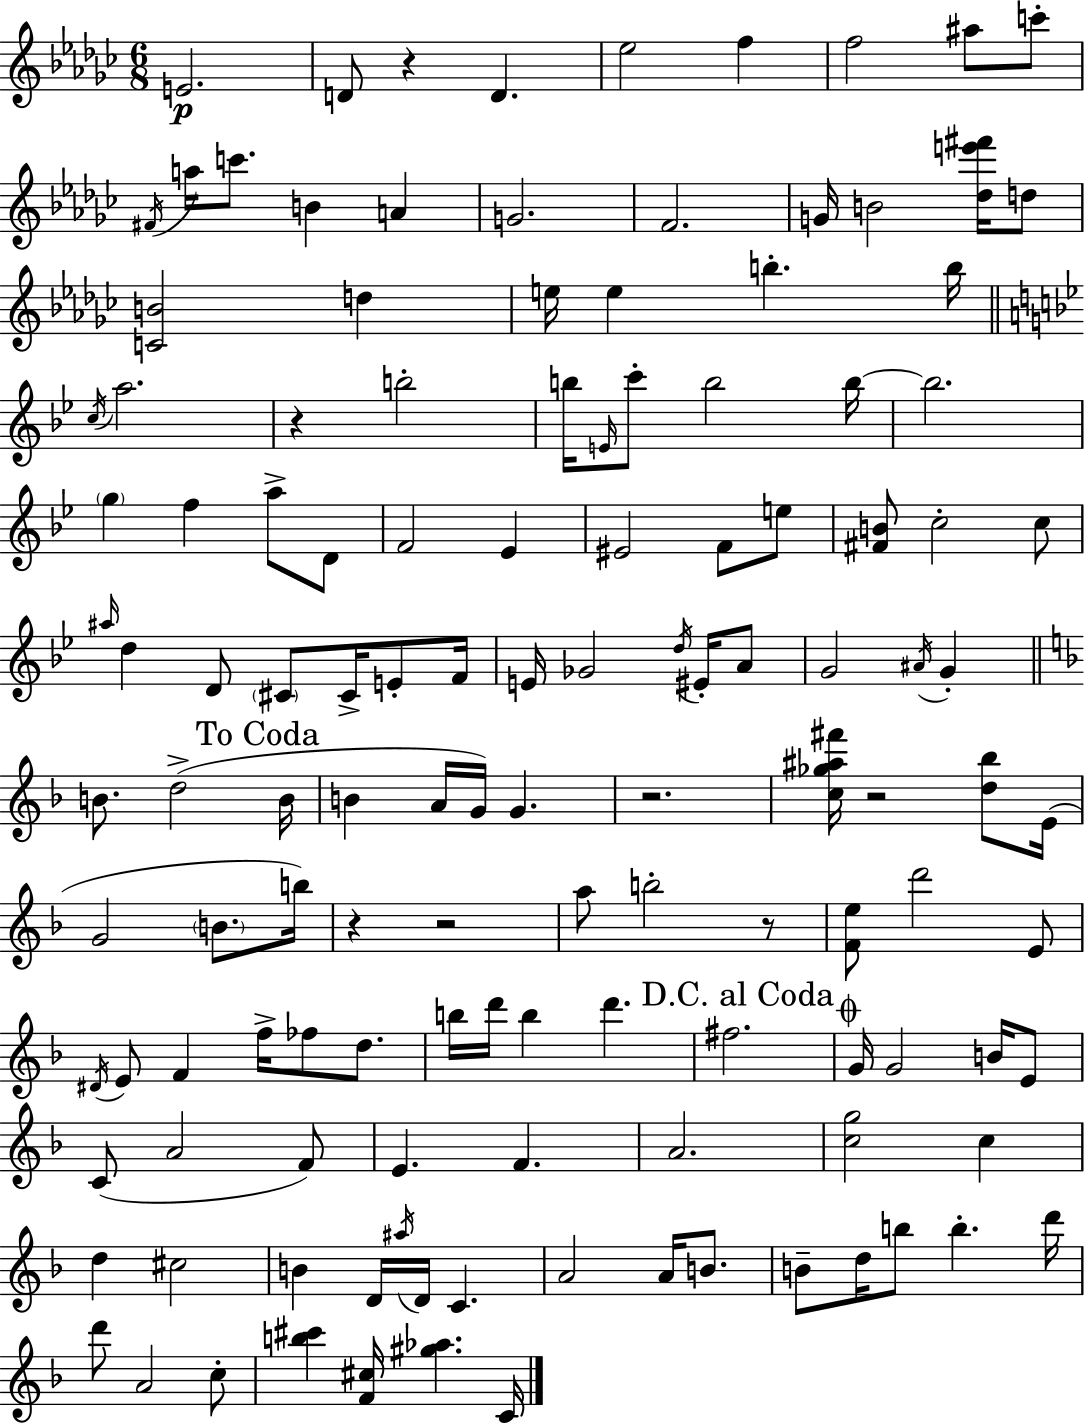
{
  \clef treble
  \numericTimeSignature
  \time 6/8
  \key ees \minor
  e'2.\p | d'8 r4 d'4. | ees''2 f''4 | f''2 ais''8 c'''8-. | \break \acciaccatura { fis'16 } a''16 c'''8. b'4 a'4 | g'2. | f'2. | g'16 b'2 <des'' e''' fis'''>16 d''8 | \break <c' b'>2 d''4 | e''16 e''4 b''4.-. b''16 | \bar "||" \break \key g \minor \acciaccatura { c''16 } a''2. | r4 b''2-. | b''16 \grace { e'16 } c'''8-. b''2 b''16~ | b''2. | \break \parenthesize g''4 f''4 a''8-> d'8 | f'2 ees'4 | eis'2 f'8 e''8 | <fis' b'>8 c''2-. c''8 | \break \grace { ais''16 } d''4 d'8 \parenthesize cis'8 cis'16-> e'8-. f'16 | e'16 ges'2 \acciaccatura { d''16 } eis'16-. a'8 | g'2 \acciaccatura { ais'16 } g'4-. | \bar "||" \break \key f \major b'8. d''2->( b'16 | \once \override Score.RehearsalMark.break-visibility = #begin-of-line-invisible \once \override Score.RehearsalMark.self-alignment-X = #RIGHT \mark "To Coda" b'4 a'16 g'16) g'4. | r2. | <c'' ges'' ais'' fis'''>16 r2 <d'' bes''>8 e'16( | \break g'2 \parenthesize b'8. b''16) | r4 r2 | a''8 b''2-. r8 | <f' e''>8 d'''2 e'8 | \break \acciaccatura { dis'16 } e'8 f'4 f''16-> fes''8 d''8. | b''16 d'''16 b''4 d'''4. | fis''2. | \once \override Score.RehearsalMark.break-visibility = #begin-of-line-invisible \once \override Score.RehearsalMark.self-alignment-X = #RIGHT \mark "D.C. al Coda" <>^\markup { \musicglyph "scripts.coda" } g'16 g'2 b'16 e'8 | \break c'8( a'2 f'8) | e'4. f'4. | a'2. | <c'' g''>2 c''4 | \break d''4 cis''2 | b'4 d'16 \acciaccatura { ais''16 } d'16 c'4. | a'2 a'16 b'8. | b'8-- d''16 b''8 b''4.-. d'''16 | \break d'''8 a'2 c''8-. | <b'' cis'''>4 <f' cis''>16 <gis'' aes''>4. c'16 | \bar "|."
}